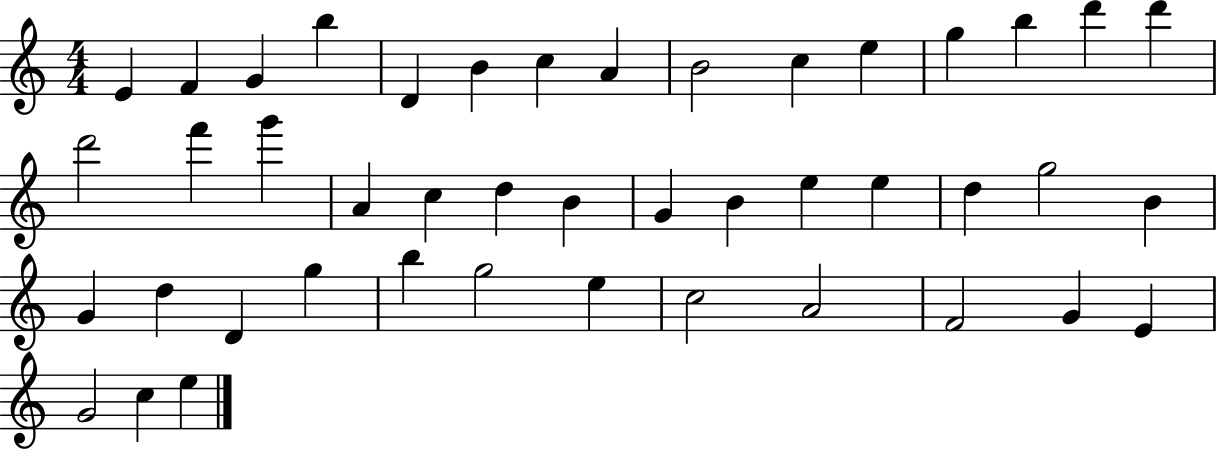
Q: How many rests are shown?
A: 0